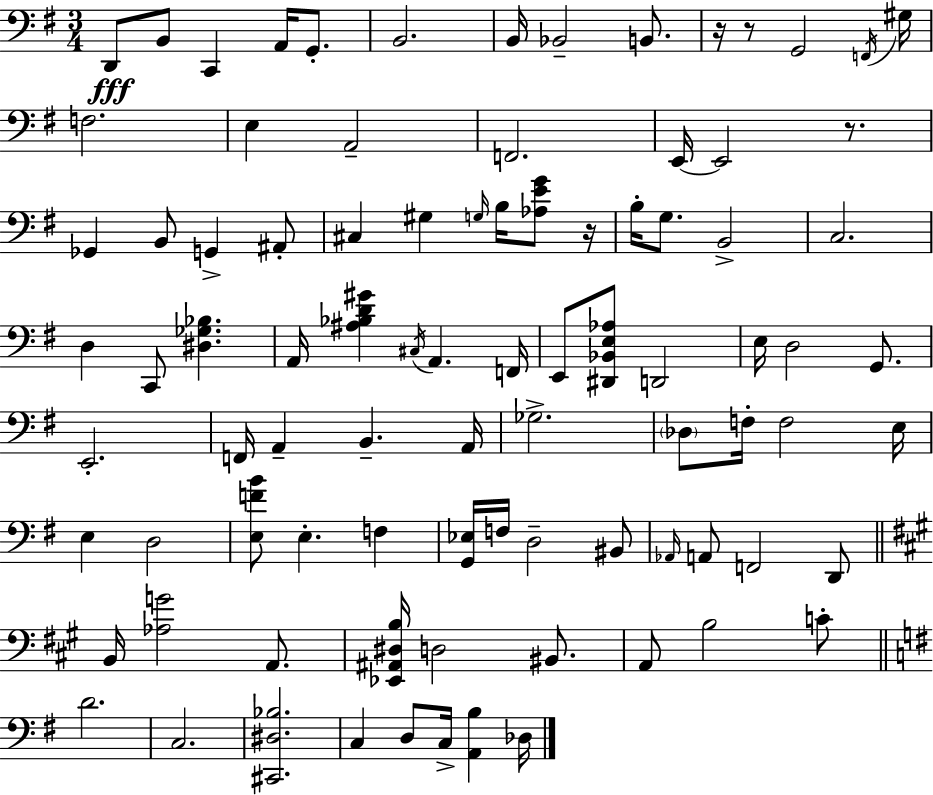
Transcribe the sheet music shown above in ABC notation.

X:1
T:
M:3/4
L:1/8
K:G clef=bass
!fff!D,, B,, C,,2 A,,/2 .G,,3/2 | B,,6 | B,,/2 !tenuto!_B,,4 =B,,3/2 | z/2 z G,,4 {/=F,,/2} ^G,/2 |
=F,6 | E,2 !tenuto!A,,4 | =F,,6 | E,,/2- E,,4 z3/2 |
_G,,2 B,, !accent!=G,,2 .^A,, | ^C,2 ^G,2 {=G,/2} B,/2 [_A,E=G] z/2 | .B,/2 G,3/2 !accent!B,,4 | C,6 |
D,2 C,, [^D,_G,_B,]3 | A,,/2 [^A,_B,D^G]2 {/^C,/2} =A,,3 =F,,/2 | E,, [^D,,_B,,E,_A,] =D,,4 | E,/2 D,4 G,,3/2 |
.E,,6 | =F,,/2 !tenuto!A,,2 !tenuto!B,,3 A,,/2 | !accent!_G,6 | _D, .=F,/2 =F,4 E,/2 |
E,2 D,4 | [E,=FB] .E,3 =F,2 | [G,,_E,]/2 =F,/2 !tenuto!D,4 ^B,, | {_A,,/2} =A,, =F,,4 D,, ||
K:A clef=bass
B,,/2 [_A,=G]4 =A,,3/2 | [_E,,^A,,^D,B,]/2 =D,4 ^B,,3/2 | A,, B,4 .=C ||
K:G clef=bass
D6 | C,6 | [^C,,^D,_B,]6 | C,2 D, !accent!C,/2 [A,,B,]2 _D,/2 |]